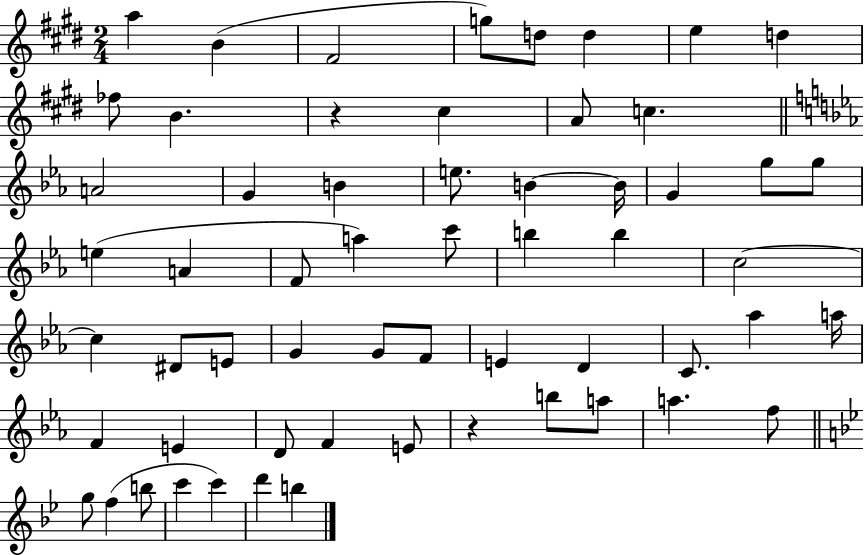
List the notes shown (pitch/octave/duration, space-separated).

A5/q B4/q F#4/h G5/e D5/e D5/q E5/q D5/q Fb5/e B4/q. R/q C#5/q A4/e C5/q. A4/h G4/q B4/q E5/e. B4/q B4/s G4/q G5/e G5/e E5/q A4/q F4/e A5/q C6/e B5/q B5/q C5/h C5/q D#4/e E4/e G4/q G4/e F4/e E4/q D4/q C4/e. Ab5/q A5/s F4/q E4/q D4/e F4/q E4/e R/q B5/e A5/e A5/q. F5/e G5/e F5/q B5/e C6/q C6/q D6/q B5/q